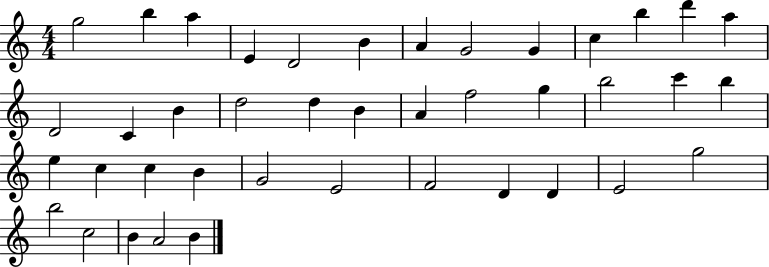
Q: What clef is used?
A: treble